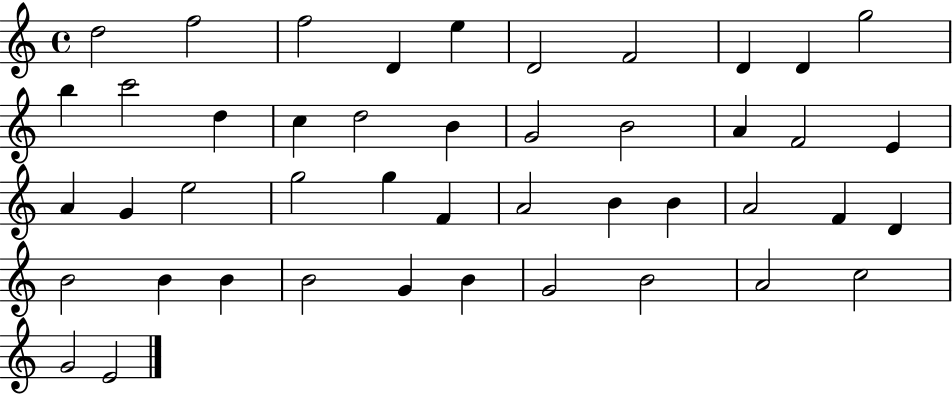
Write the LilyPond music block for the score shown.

{
  \clef treble
  \time 4/4
  \defaultTimeSignature
  \key c \major
  d''2 f''2 | f''2 d'4 e''4 | d'2 f'2 | d'4 d'4 g''2 | \break b''4 c'''2 d''4 | c''4 d''2 b'4 | g'2 b'2 | a'4 f'2 e'4 | \break a'4 g'4 e''2 | g''2 g''4 f'4 | a'2 b'4 b'4 | a'2 f'4 d'4 | \break b'2 b'4 b'4 | b'2 g'4 b'4 | g'2 b'2 | a'2 c''2 | \break g'2 e'2 | \bar "|."
}